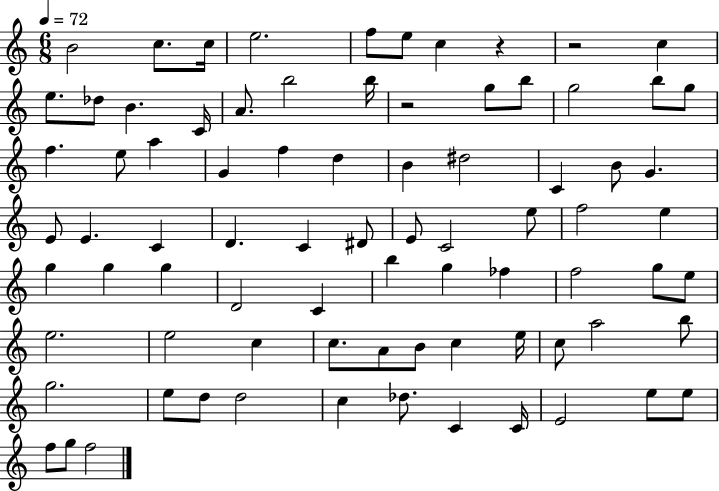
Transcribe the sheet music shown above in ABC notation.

X:1
T:
M:6/8
L:1/8
Q:1/4=72
K:C
B4 c3/2 c/2 | e6 | f e c2 z2 | z4 c2 |
e3/2 _d B3 C/2 | A3/2 b4 b/2 | z4 g b | g4 b g |
f3 e a2 | G2 f2 d2 | B2 ^d4 | C2 B G3 |
E E3 C2 | D3 C2 ^D | E C4 e | f4 e2 |
g2 g2 g2 | D4 C2 | b2 g2 _f2 | f4 g e |
e6 | e4 c2 | c3/2 A B c2 e/2 | c a4 b |
g6 | e d d4 | c2 _d3/2 C2 C/2 | E4 e e |
f g f4 |]